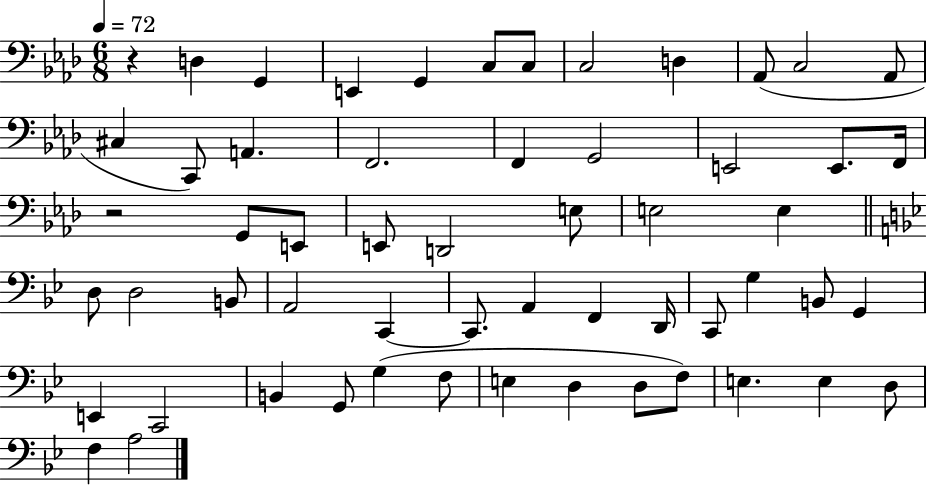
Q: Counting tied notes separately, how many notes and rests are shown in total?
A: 57